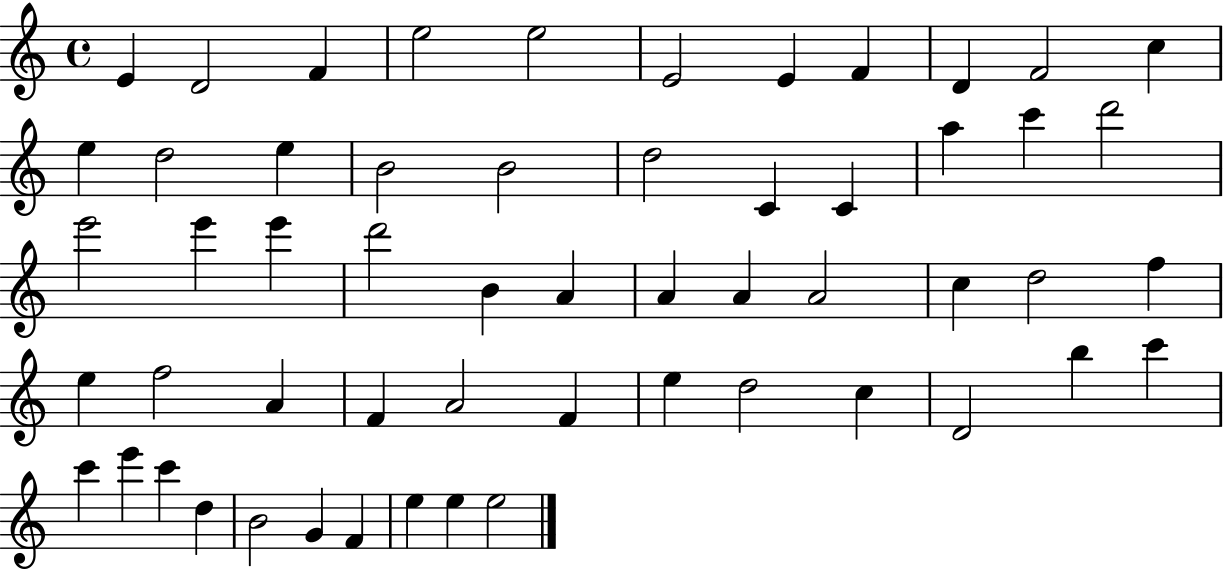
{
  \clef treble
  \time 4/4
  \defaultTimeSignature
  \key c \major
  e'4 d'2 f'4 | e''2 e''2 | e'2 e'4 f'4 | d'4 f'2 c''4 | \break e''4 d''2 e''4 | b'2 b'2 | d''2 c'4 c'4 | a''4 c'''4 d'''2 | \break e'''2 e'''4 e'''4 | d'''2 b'4 a'4 | a'4 a'4 a'2 | c''4 d''2 f''4 | \break e''4 f''2 a'4 | f'4 a'2 f'4 | e''4 d''2 c''4 | d'2 b''4 c'''4 | \break c'''4 e'''4 c'''4 d''4 | b'2 g'4 f'4 | e''4 e''4 e''2 | \bar "|."
}